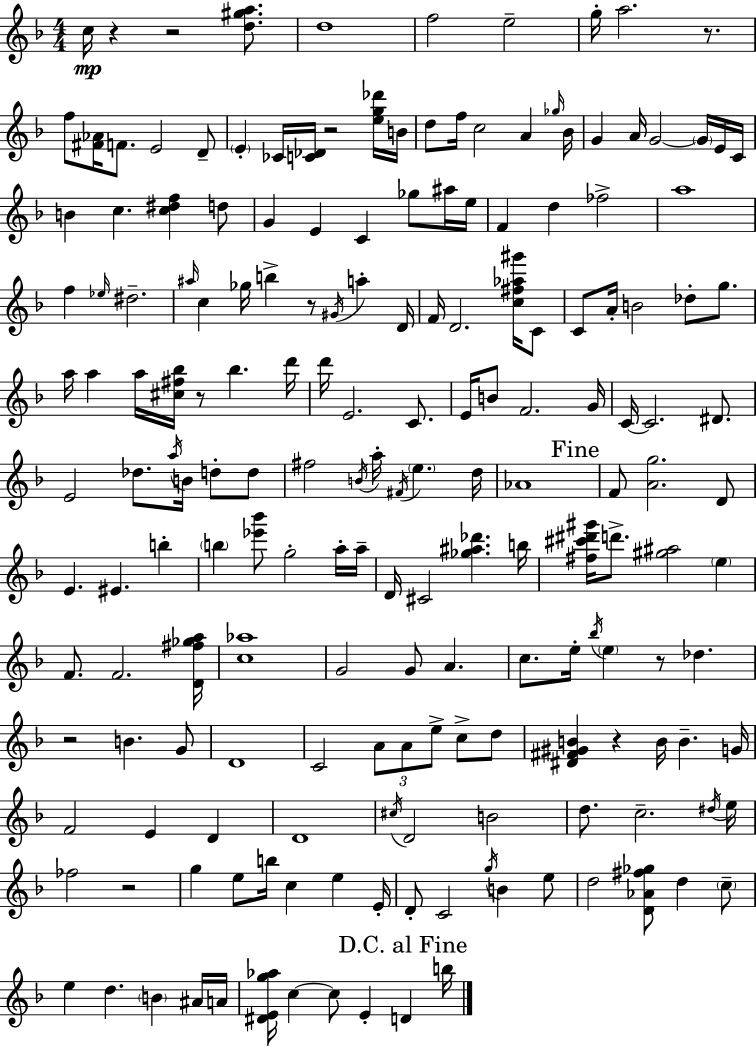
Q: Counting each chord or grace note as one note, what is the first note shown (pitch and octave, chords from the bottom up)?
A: C5